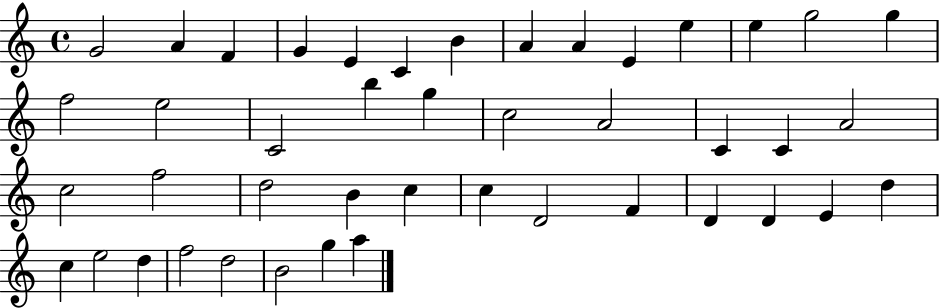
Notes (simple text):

G4/h A4/q F4/q G4/q E4/q C4/q B4/q A4/q A4/q E4/q E5/q E5/q G5/h G5/q F5/h E5/h C4/h B5/q G5/q C5/h A4/h C4/q C4/q A4/h C5/h F5/h D5/h B4/q C5/q C5/q D4/h F4/q D4/q D4/q E4/q D5/q C5/q E5/h D5/q F5/h D5/h B4/h G5/q A5/q